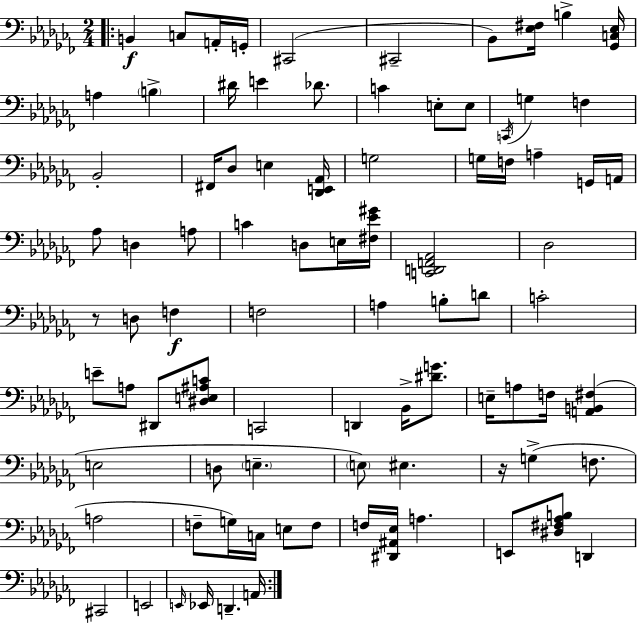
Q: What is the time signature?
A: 2/4